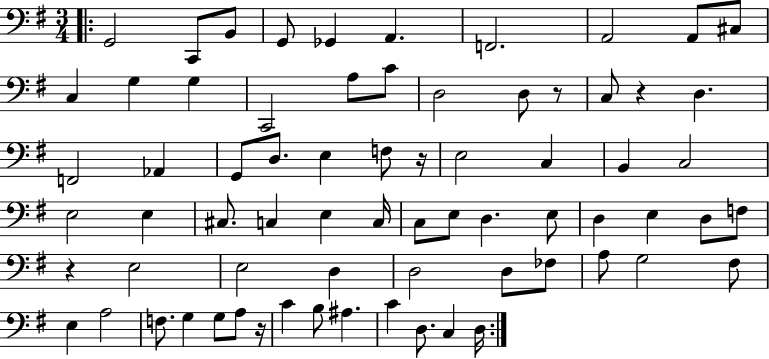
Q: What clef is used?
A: bass